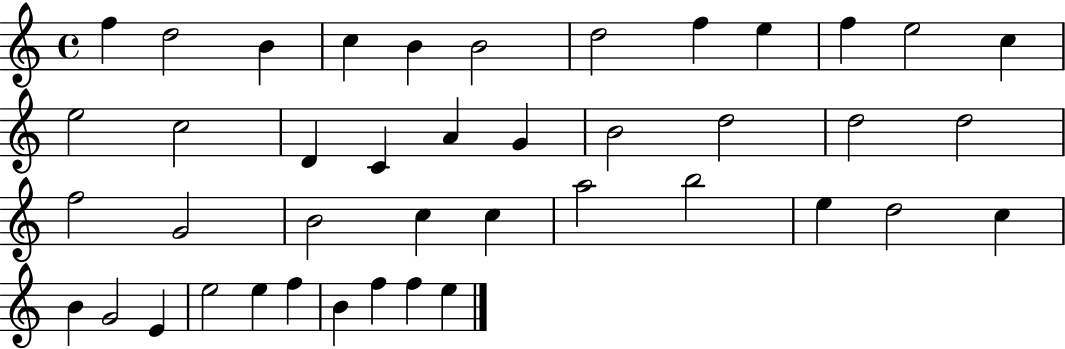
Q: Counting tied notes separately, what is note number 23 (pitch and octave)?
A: F5